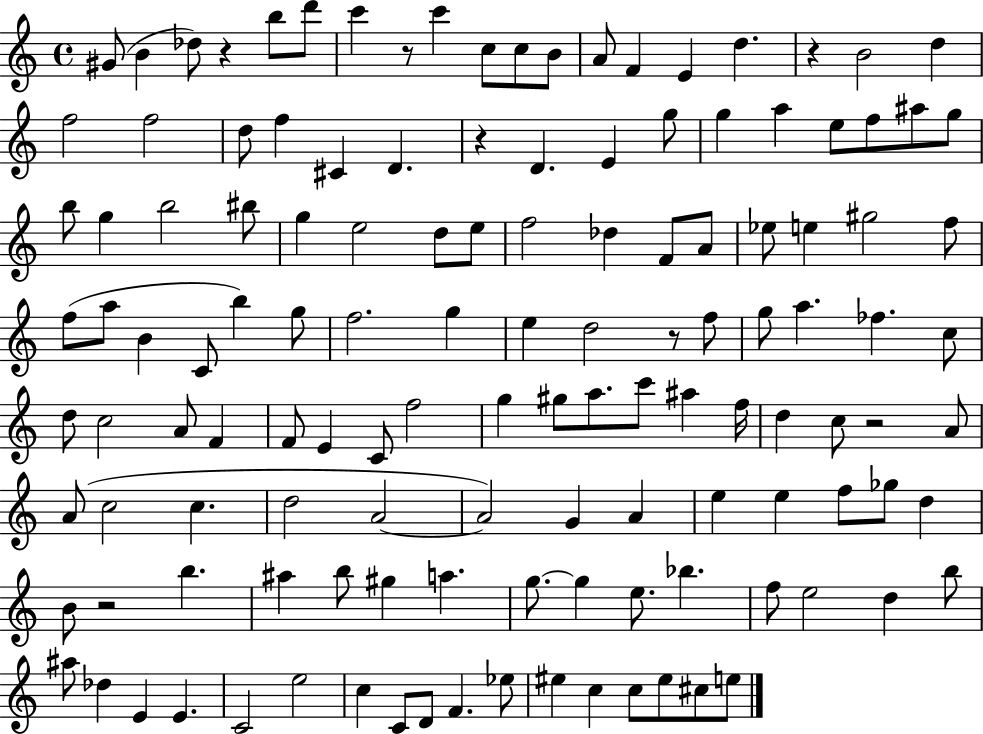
{
  \clef treble
  \time 4/4
  \defaultTimeSignature
  \key c \major
  gis'8( b'4 des''8) r4 b''8 d'''8 | c'''4 r8 c'''4 c''8 c''8 b'8 | a'8 f'4 e'4 d''4. | r4 b'2 d''4 | \break f''2 f''2 | d''8 f''4 cis'4 d'4. | r4 d'4. e'4 g''8 | g''4 a''4 e''8 f''8 ais''8 g''8 | \break b''8 g''4 b''2 bis''8 | g''4 e''2 d''8 e''8 | f''2 des''4 f'8 a'8 | ees''8 e''4 gis''2 f''8 | \break f''8( a''8 b'4 c'8 b''4) g''8 | f''2. g''4 | e''4 d''2 r8 f''8 | g''8 a''4. fes''4. c''8 | \break d''8 c''2 a'8 f'4 | f'8 e'4 c'8 f''2 | g''4 gis''8 a''8. c'''8 ais''4 f''16 | d''4 c''8 r2 a'8 | \break a'8( c''2 c''4. | d''2 a'2~ | a'2) g'4 a'4 | e''4 e''4 f''8 ges''8 d''4 | \break b'8 r2 b''4. | ais''4 b''8 gis''4 a''4. | g''8.~ g''4 e''8. bes''4. | f''8 e''2 d''4 b''8 | \break ais''8 des''4 e'4 e'4. | c'2 e''2 | c''4 c'8 d'8 f'4. ees''8 | eis''4 c''4 c''8 eis''8 cis''8 e''8 | \break \bar "|."
}